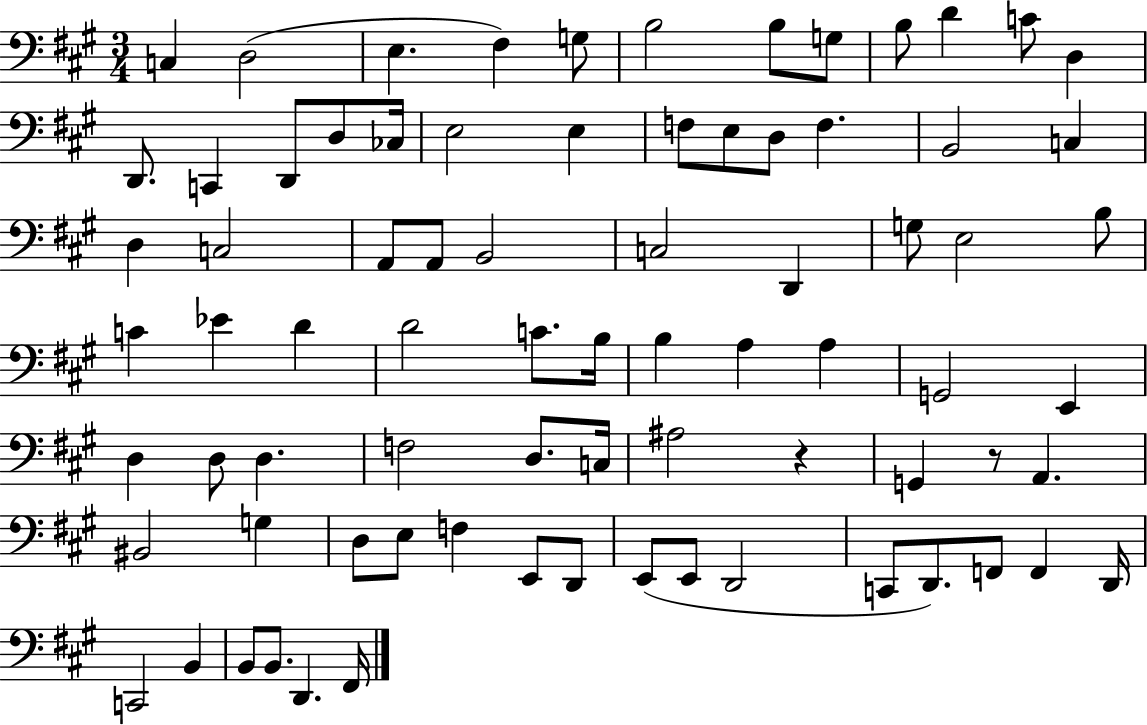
{
  \clef bass
  \numericTimeSignature
  \time 3/4
  \key a \major
  c4 d2( | e4. fis4) g8 | b2 b8 g8 | b8 d'4 c'8 d4 | \break d,8. c,4 d,8 d8 ces16 | e2 e4 | f8 e8 d8 f4. | b,2 c4 | \break d4 c2 | a,8 a,8 b,2 | c2 d,4 | g8 e2 b8 | \break c'4 ees'4 d'4 | d'2 c'8. b16 | b4 a4 a4 | g,2 e,4 | \break d4 d8 d4. | f2 d8. c16 | ais2 r4 | g,4 r8 a,4. | \break bis,2 g4 | d8 e8 f4 e,8 d,8 | e,8( e,8 d,2 | c,8 d,8.) f,8 f,4 d,16 | \break c,2 b,4 | b,8 b,8. d,4. fis,16 | \bar "|."
}